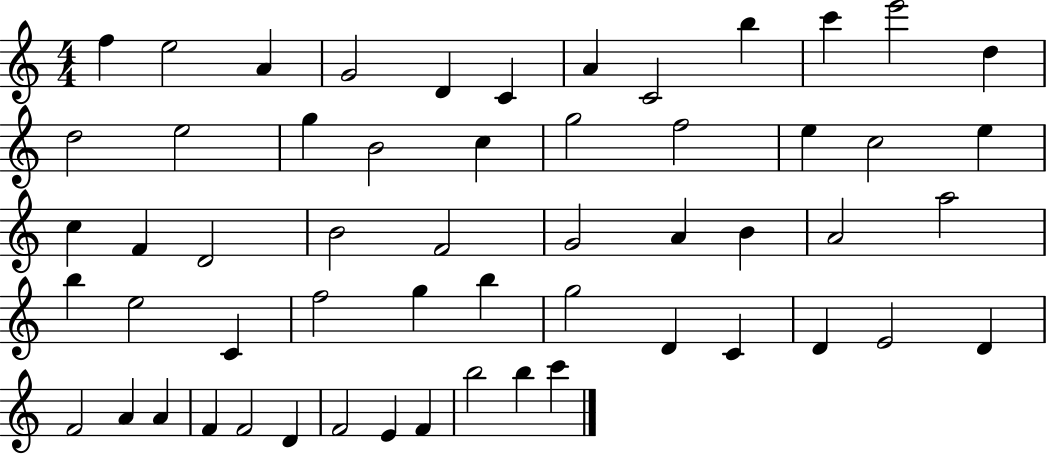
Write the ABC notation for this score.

X:1
T:
M:4/4
L:1/8
K:C
f2 e4 A2 | G4 D2 C2 | A2 C4 b2 | c'2 e'4 d2 |
d4 e4 | g2 B4 c2 | g4 f4 | e2 c4 e2 |
c2 F2 D4 | B4 F4 | G4 A2 B2 | A4 a4 |
b2 e4 C2 | f4 g2 b2 | g4 D2 C2 | D2 E4 D2 |
F4 A2 A2 | F2 F4 D2 | F4 E2 F2 | b4 b2 c'2 |]